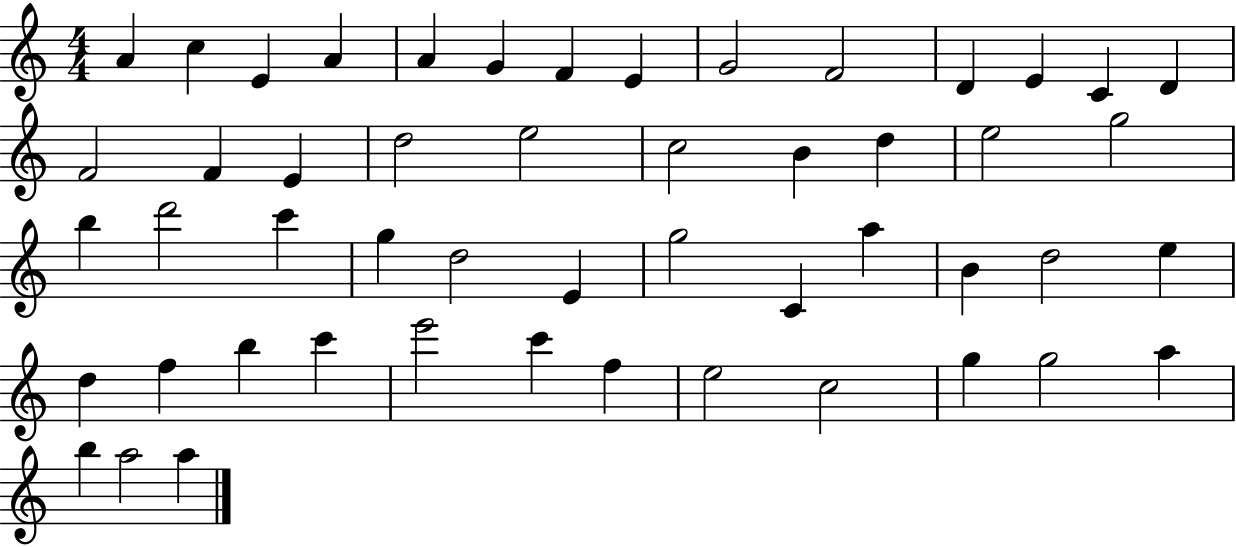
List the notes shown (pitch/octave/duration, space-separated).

A4/q C5/q E4/q A4/q A4/q G4/q F4/q E4/q G4/h F4/h D4/q E4/q C4/q D4/q F4/h F4/q E4/q D5/h E5/h C5/h B4/q D5/q E5/h G5/h B5/q D6/h C6/q G5/q D5/h E4/q G5/h C4/q A5/q B4/q D5/h E5/q D5/q F5/q B5/q C6/q E6/h C6/q F5/q E5/h C5/h G5/q G5/h A5/q B5/q A5/h A5/q